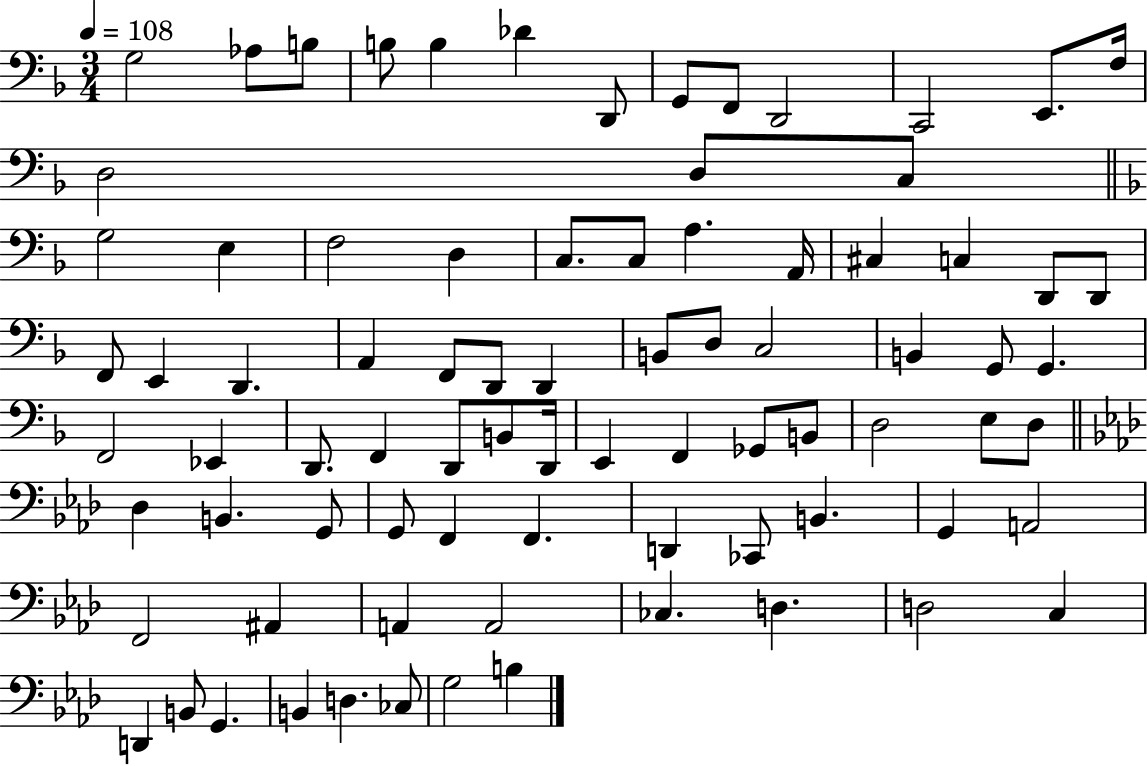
{
  \clef bass
  \numericTimeSignature
  \time 3/4
  \key f \major
  \tempo 4 = 108
  g2 aes8 b8 | b8 b4 des'4 d,8 | g,8 f,8 d,2 | c,2 e,8. f16 | \break d2 d8 c8 | \bar "||" \break \key d \minor g2 e4 | f2 d4 | c8. c8 a4. a,16 | cis4 c4 d,8 d,8 | \break f,8 e,4 d,4. | a,4 f,8 d,8 d,4 | b,8 d8 c2 | b,4 g,8 g,4. | \break f,2 ees,4 | d,8. f,4 d,8 b,8 d,16 | e,4 f,4 ges,8 b,8 | d2 e8 d8 | \break \bar "||" \break \key aes \major des4 b,4. g,8 | g,8 f,4 f,4. | d,4 ces,8 b,4. | g,4 a,2 | \break f,2 ais,4 | a,4 a,2 | ces4. d4. | d2 c4 | \break d,4 b,8 g,4. | b,4 d4. ces8 | g2 b4 | \bar "|."
}